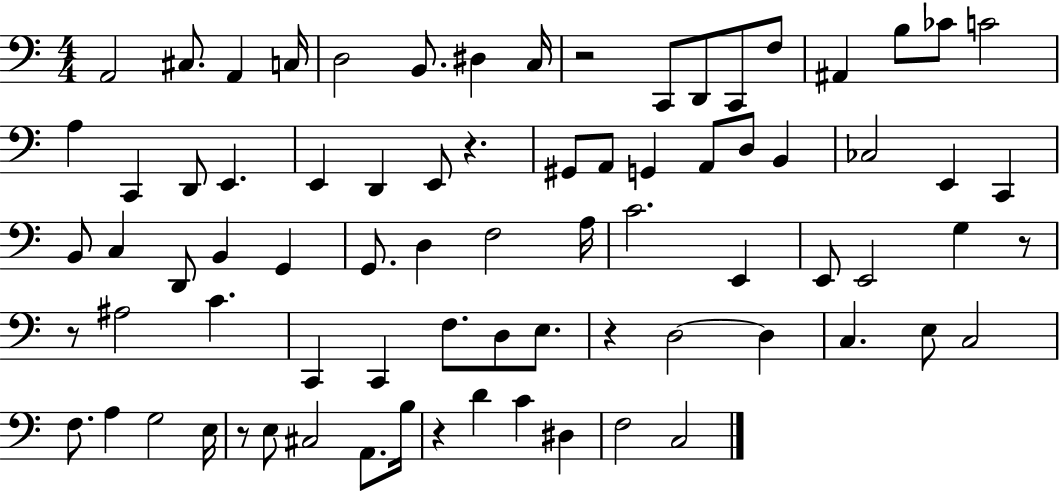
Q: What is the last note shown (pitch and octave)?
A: C3